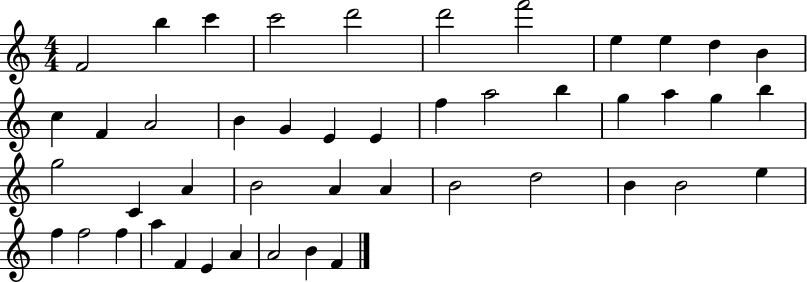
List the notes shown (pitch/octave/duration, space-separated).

F4/h B5/q C6/q C6/h D6/h D6/h F6/h E5/q E5/q D5/q B4/q C5/q F4/q A4/h B4/q G4/q E4/q E4/q F5/q A5/h B5/q G5/q A5/q G5/q B5/q G5/h C4/q A4/q B4/h A4/q A4/q B4/h D5/h B4/q B4/h E5/q F5/q F5/h F5/q A5/q F4/q E4/q A4/q A4/h B4/q F4/q